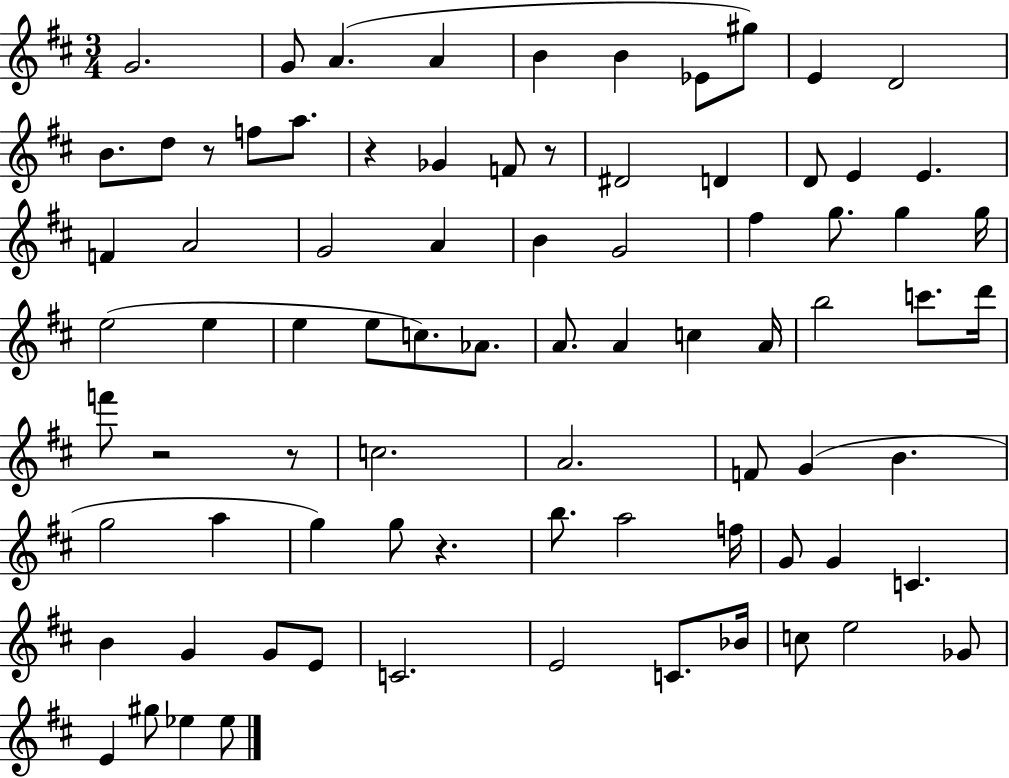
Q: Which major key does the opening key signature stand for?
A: D major